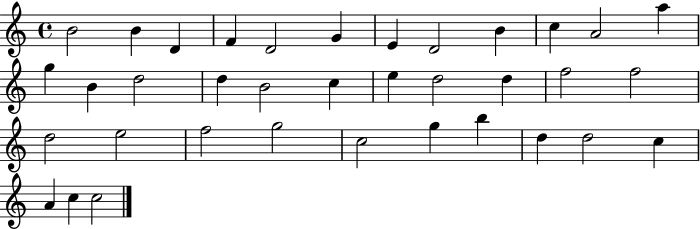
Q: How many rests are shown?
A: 0